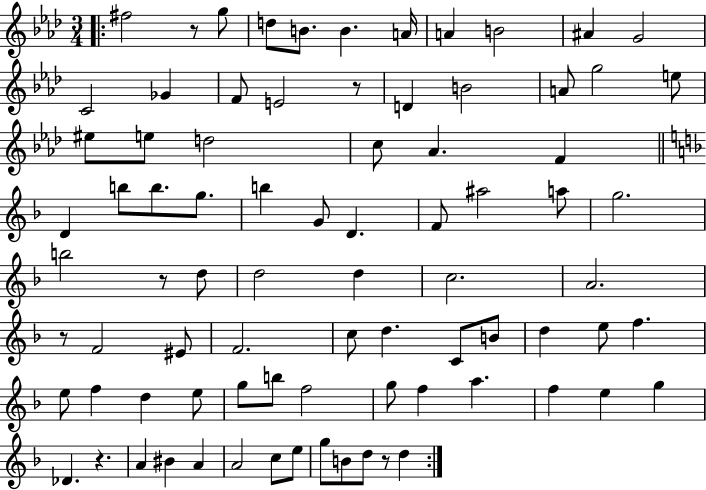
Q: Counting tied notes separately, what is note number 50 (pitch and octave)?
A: D5